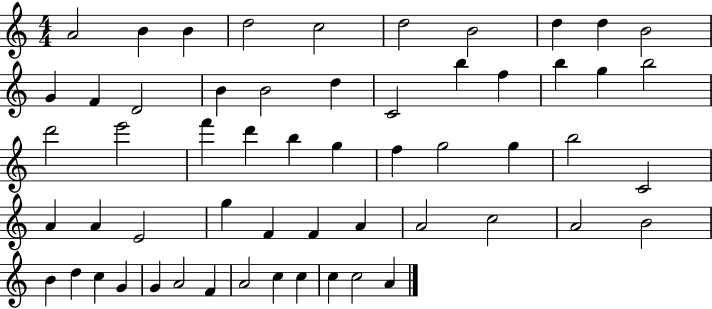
X:1
T:
M:4/4
L:1/8
K:C
A4 B2 B2 | d4 c4 | d4 B4 | d2 d2 B4 |
G2 F2 D4 | B2 B4 d2 | C4 b2 f2 | b2 g2 b4 |
d'4 e'4 | f'2 d'2 b2 g2 | f2 g4 g2 | b4 C4 |
A2 A2 E4 | g2 F2 F2 A2 | A4 c4 | A4 B4 |
B2 d2 c2 G2 | G2 A4 F2 | A4 c2 c2 | c2 c4 A2 |]